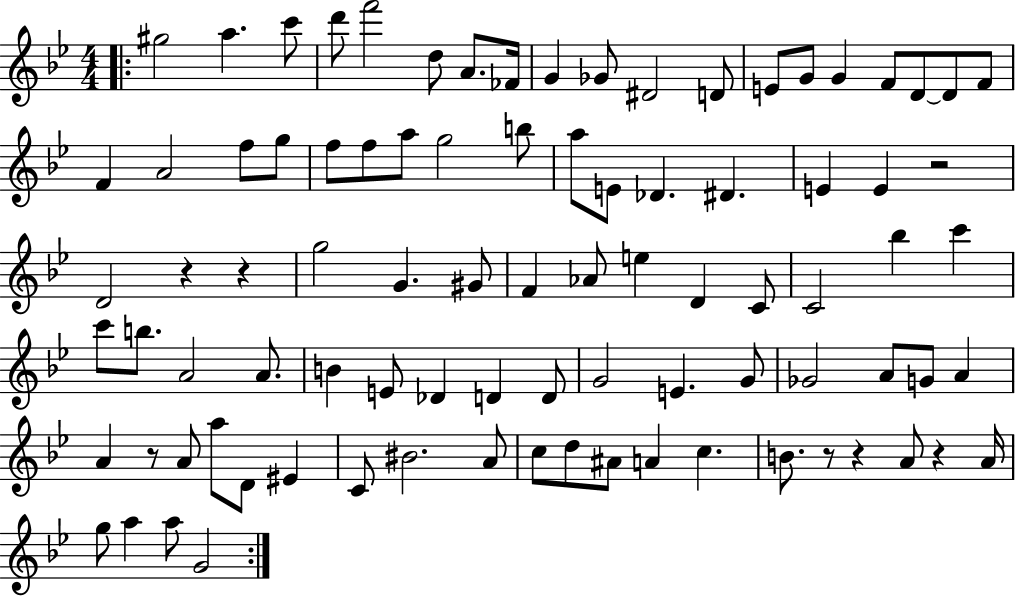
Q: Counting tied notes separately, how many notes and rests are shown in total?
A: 89